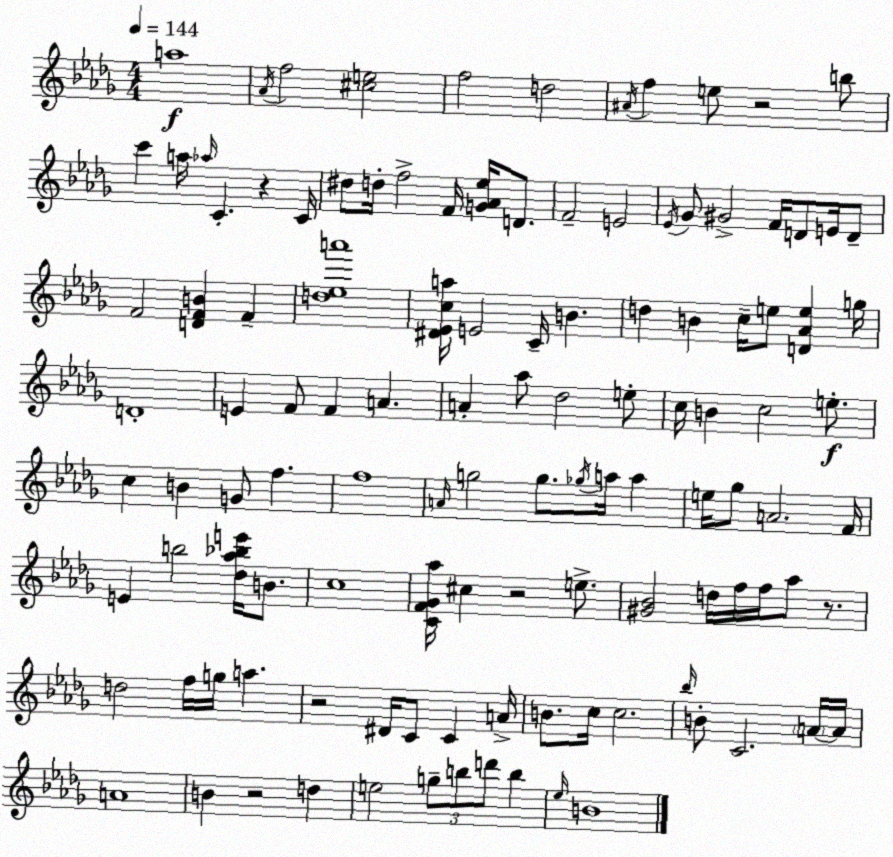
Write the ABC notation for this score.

X:1
T:
M:4/4
L:1/8
Q:1/4=144
K:Bbm
!f!=a8 | {/A/2} f4 [^c=e]4 | f4 =d4 | {/^A/2} f2 =e z4 =b |
c'2 =a/2 {_a/2} .C3 z2 C/2 | ^d .=d/2 !accent!f4 F/2 [=GAe]/2 =D3/2 | !tenuto!F4 =E4 | {/E/2} G !accent!^G4 F/2 =D =E/2 !tenuto!=D |
F4 [=DF=B]2 !tenuto!F2 | [=de=a']8 | [^DEc=a]/2 =E4 !tenuto!C/2 =B3 | =d2 =B2 !tenuto!c/2 =e [=DA=e]2 =g/2 |
.=D8 | =E2 F F2 =A3 | .=A2 _a d4 .=e | c/2 =B2 c4 !f!.=e3/2 |
c2 =B2 =G f3 | f8 | {=A/2} =g4 =g3/2 {/_g/2} =a/2 =a2 | =e/2 g =A6 F/2 |
=E2 =b4 [da_b=e']/2 =B3/2 | c8 | [CFGa]/2 ^c2 z4 !accent!=e3/2 | [^GB]4 =d/2 f/2 f/2 a z3/2 |
=d4 f/2 =g/2 =a3 | z4 ^D/2 C C2 !accent!=A/2 | =B3/2 c/2 c6 | {b/2} .=B C6 =A/2- =A/2 |
=A8 | =B2 z4 =d2 | =e4 (3!tenuto!=g =b =d' =b2 | {e/2} =B8 |]